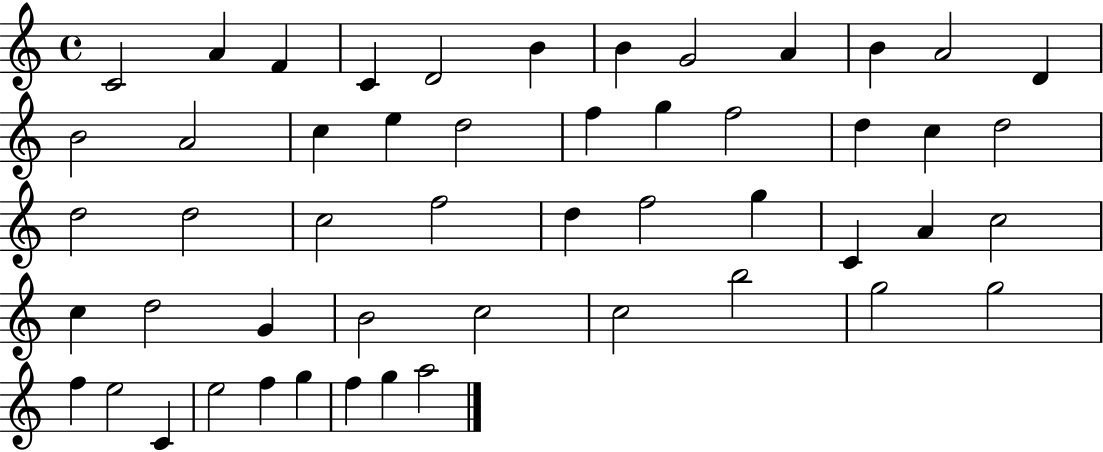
{
  \clef treble
  \time 4/4
  \defaultTimeSignature
  \key c \major
  c'2 a'4 f'4 | c'4 d'2 b'4 | b'4 g'2 a'4 | b'4 a'2 d'4 | \break b'2 a'2 | c''4 e''4 d''2 | f''4 g''4 f''2 | d''4 c''4 d''2 | \break d''2 d''2 | c''2 f''2 | d''4 f''2 g''4 | c'4 a'4 c''2 | \break c''4 d''2 g'4 | b'2 c''2 | c''2 b''2 | g''2 g''2 | \break f''4 e''2 c'4 | e''2 f''4 g''4 | f''4 g''4 a''2 | \bar "|."
}